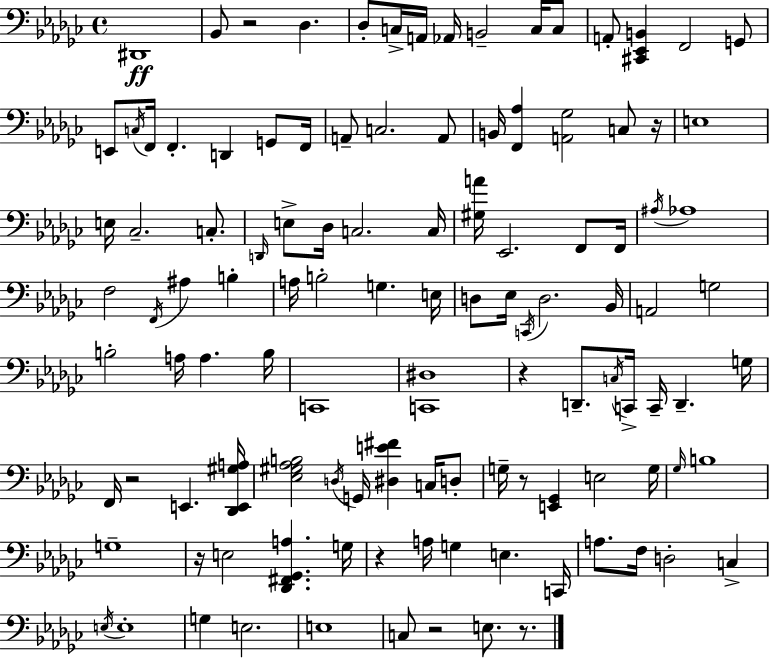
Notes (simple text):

D#2/w Bb2/e R/h Db3/q. Db3/e C3/s A2/s Ab2/s B2/h C3/s C3/e A2/e [C#2,Eb2,B2]/q F2/h G2/e E2/e {C3/s} F2/s F2/q. D2/q G2/e F2/s A2/e C3/h. A2/e B2/s [F2,Ab3]/q [A2,Gb3]/h C3/e R/s E3/w E3/s Cb3/h. C3/e. {D2/s} E3/e Db3/s C3/h. C3/s [G#3,A4]/s Eb2/h. F2/e F2/s {A#3/s} Ab3/w F3/h {F2/s} A#3/q B3/q A3/s B3/h G3/q. E3/s D3/e Eb3/s {C2/s} D3/h. Bb2/s A2/h G3/h B3/h A3/s A3/q. B3/s C2/w [C2,D#3]/w R/q D2/e. {C3/s} C2/s C2/s D2/q. G3/s F2/s R/h E2/q. [Db2,E2,G#3,A3]/s [Eb3,G#3,Ab3,B3]/h {D3/s} G2/s [D#3,E4,F#4]/q C3/s D3/e G3/s R/e [E2,Gb2]/q E3/h G3/s {Gb3/s} B3/w G3/w R/s E3/h [Db2,F#2,Gb2,A3]/q. G3/s R/q A3/s G3/q E3/q. C2/s A3/e. F3/s D3/h C3/q {E3/s} E3/w G3/q E3/h. E3/w C3/e R/h E3/e. R/e.